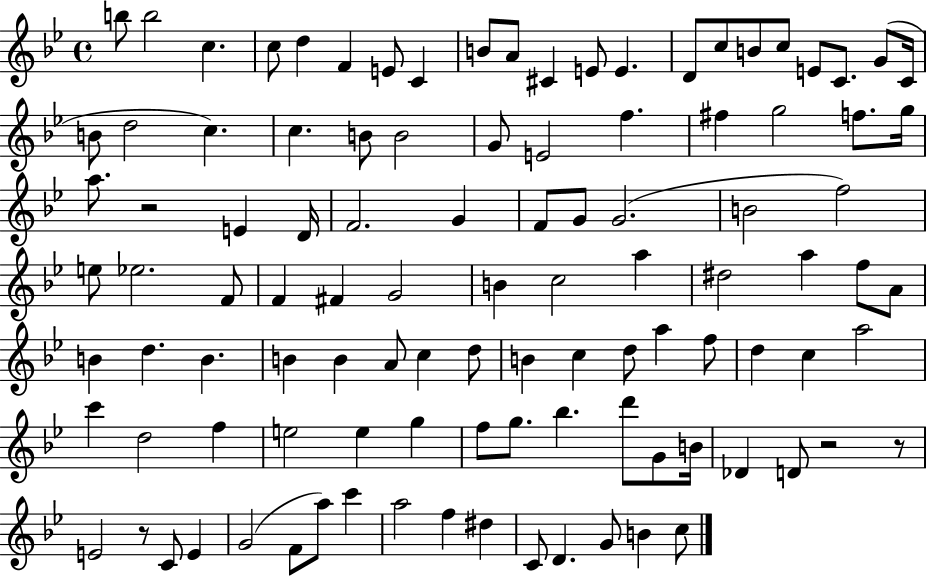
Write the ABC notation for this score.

X:1
T:
M:C
L:1/8
K:Bb
=b =b4 c3 | c d2 F2 =E C2 | =B A ^C2 =E =E3 | D c =B c =E C3/2 (G C/2 |
=B d4 c3) | c3 =B =B4 | G =E4 f3 | ^f2 g4 =f3/2 g/2 |
a3/2 z4 =E2 D/2 | F6 G2 | F G (G6 | =B4 f4) |
=e _e6 F | F2 ^F2 G4 | =B2 c4 a2 | ^d4 a2 f A |
=B2 d3 =B3 | =B2 =B2 A c2 d | =B2 c2 d a2 f | d2 c2 a4 |
c'2 d4 f2 | =e4 =e2 g2 | f g3/2 b3 d' G =B/2 | _D2 =D z4 z |
=E4 z C =E2 | (G4 F a) c'2 | a4 f2 ^d2 | C D3 G =B2 c |]